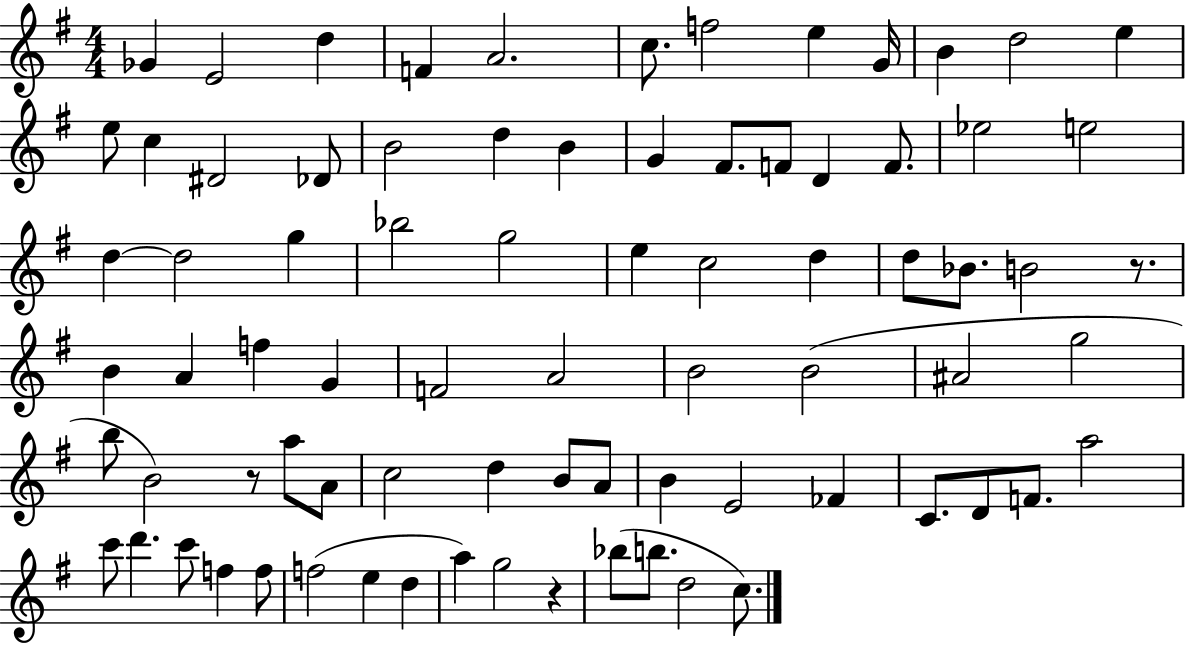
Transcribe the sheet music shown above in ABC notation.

X:1
T:
M:4/4
L:1/8
K:G
_G2 E4 d2 | =F2 A6 | c3/2 =f4 e2 G/2 | B2 d4 e2 |
e c2 ^D4 _D | B4 d2 B2 | G2 F3/2 =F D2 =F3/2 | _e4 =e4 |
d2- d4 g2 | _b4 g4 | e2 c4 d2 | d _B3/2 =B4 z3/2 |
B2 A2 =f2 G2 | =F4 A4 | B4 (B4 | ^A4 g4 |
b B4) z a A | c4 d2 B A | B2 E4 _F2 | C3/2 D =F3/2 a4 |
c' d'3 c' =f2 =f | (=f4 e2 d2 | a2) g4 z2 | (_b =b3/2 d4 c3/2) |]